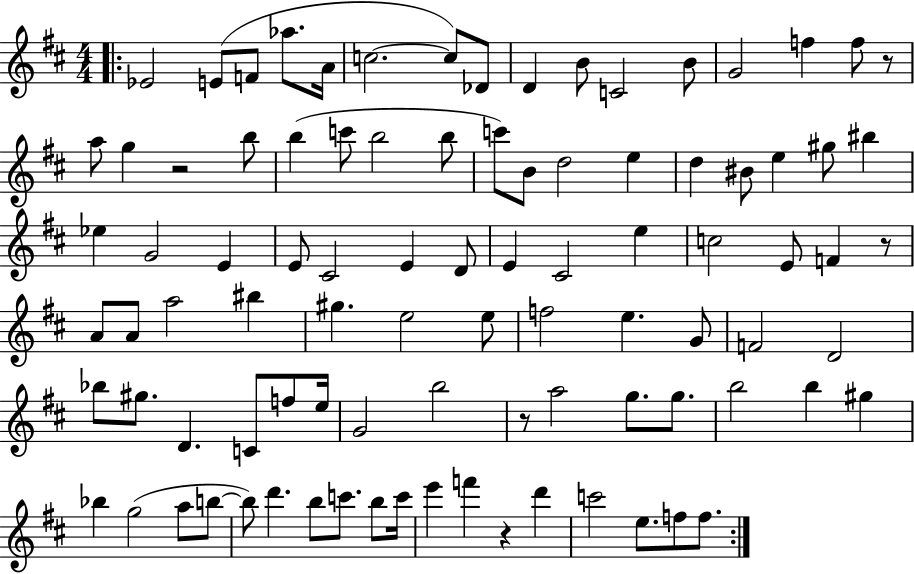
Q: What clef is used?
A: treble